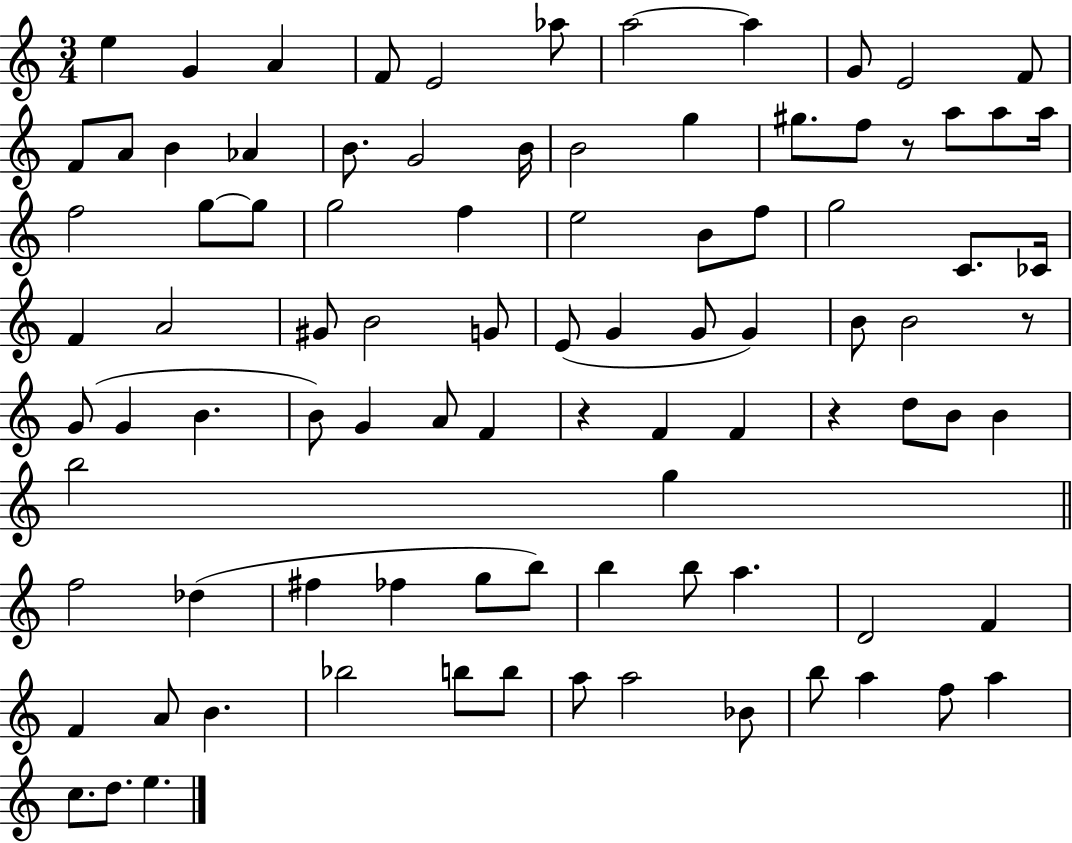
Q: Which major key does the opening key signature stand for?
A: C major